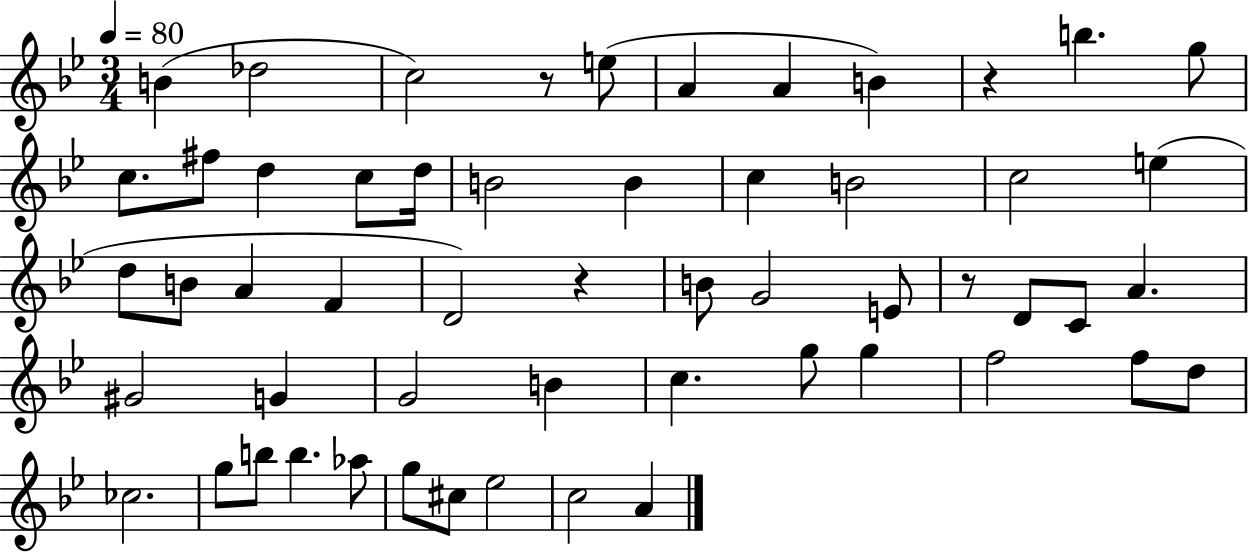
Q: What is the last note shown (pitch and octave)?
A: A4